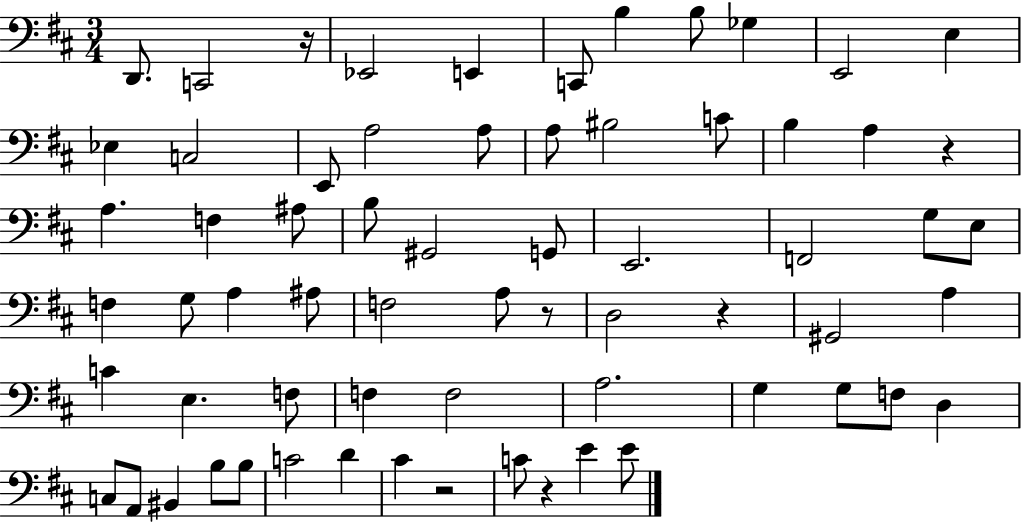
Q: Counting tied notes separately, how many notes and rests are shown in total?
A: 66